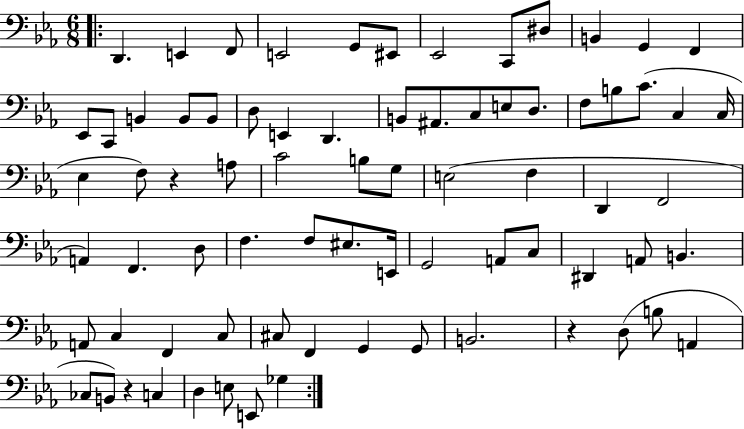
{
  \clef bass
  \numericTimeSignature
  \time 6/8
  \key ees \major
  \repeat volta 2 { \bar ".|:" d,4. e,4 f,8 | e,2 g,8 eis,8 | ees,2 c,8 dis8 | b,4 g,4 f,4 | \break ees,8 c,8 b,4 b,8 b,8 | d8 e,4 d,4. | b,8 ais,8. c8 e8 d8. | f8 b8 c'8.( c4 c16 | \break ees4 f8) r4 a8 | c'2 b8 g8 | e2( f4 | d,4 f,2 | \break a,4) f,4. d8 | f4. f8 eis8. e,16 | g,2 a,8 c8 | dis,4 a,8 b,4. | \break a,8 c4 f,4 c8 | cis8 f,4 g,4 g,8 | b,2. | r4 d8( b8 a,4 | \break ces8 b,8) r4 c4 | d4 e8 e,8 ges4 | }
}